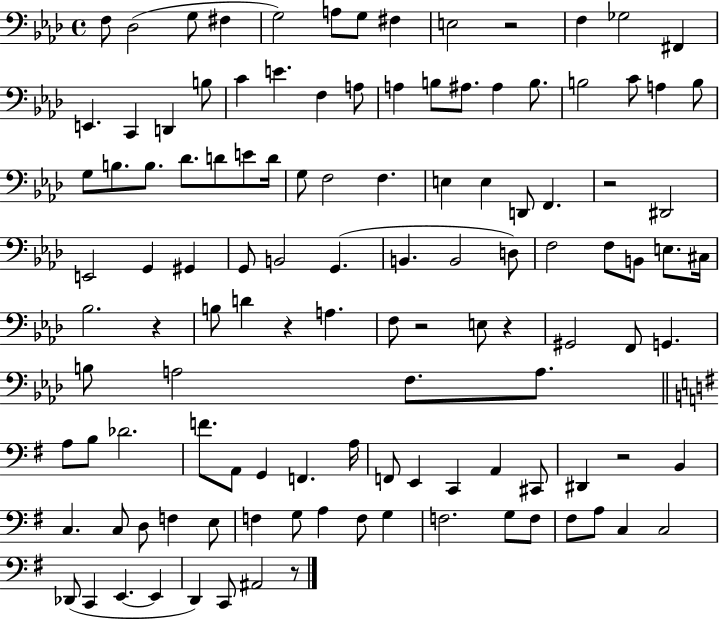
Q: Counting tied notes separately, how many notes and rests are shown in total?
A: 118